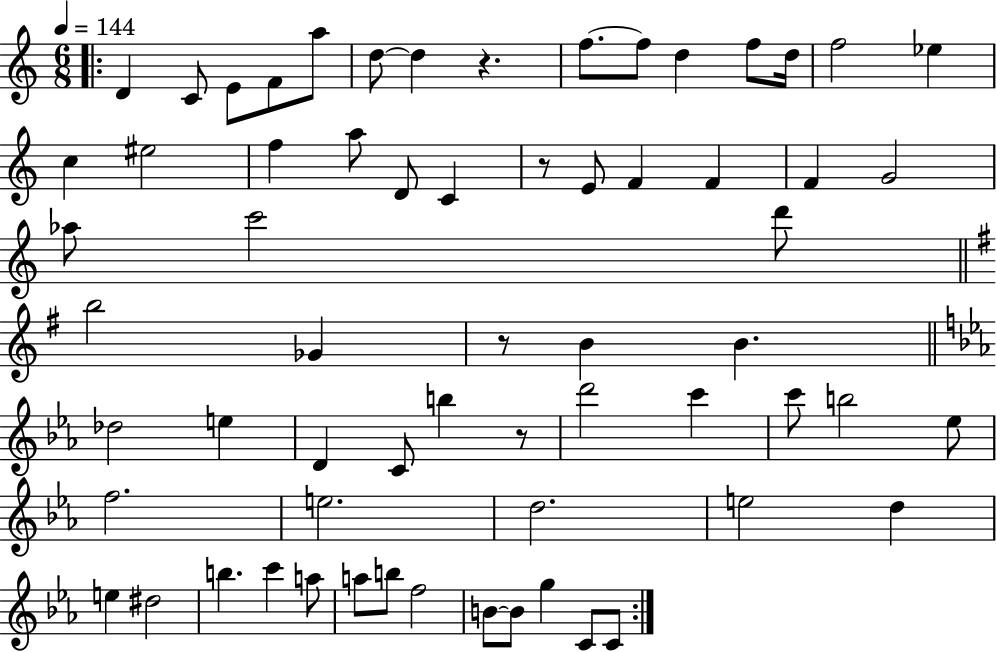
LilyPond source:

{
  \clef treble
  \numericTimeSignature
  \time 6/8
  \key c \major
  \tempo 4 = 144
  \repeat volta 2 { \bar ".|:" d'4 c'8 e'8 f'8 a''8 | d''8~ d''4 r4. | f''8.~ f''8 d''4 f''8 d''16 | f''2 ees''4 | \break c''4 eis''2 | f''4 a''8 d'8 c'4 | r8 e'8 f'4 f'4 | f'4 g'2 | \break aes''8 c'''2 d'''8 | \bar "||" \break \key e \minor b''2 ges'4 | r8 b'4 b'4. | \bar "||" \break \key c \minor des''2 e''4 | d'4 c'8 b''4 r8 | d'''2 c'''4 | c'''8 b''2 ees''8 | \break f''2. | e''2. | d''2. | e''2 d''4 | \break e''4 dis''2 | b''4. c'''4 a''8 | a''8 b''8 f''2 | b'8~ b'8 g''4 c'8 c'8 | \break }
}